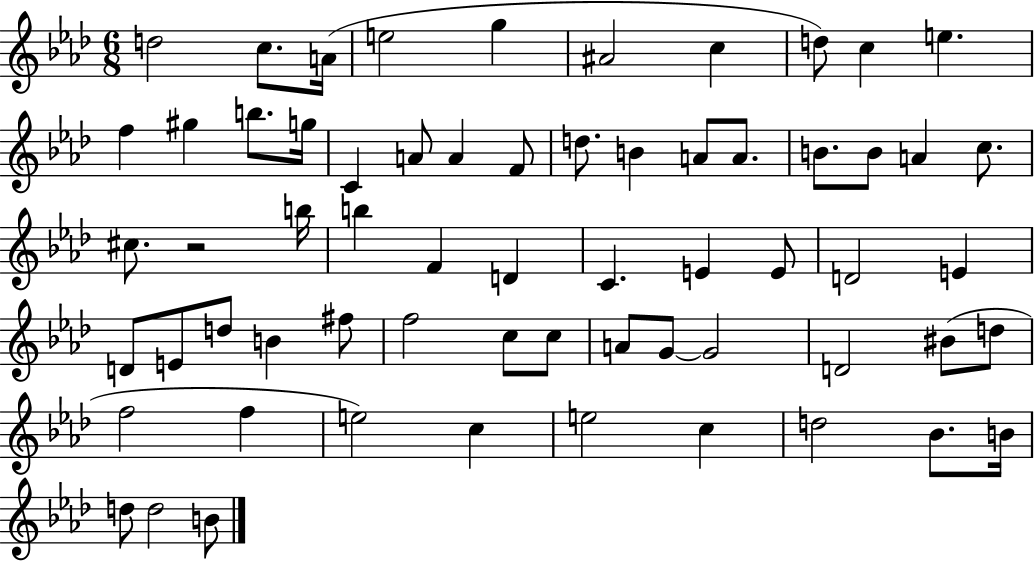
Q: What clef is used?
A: treble